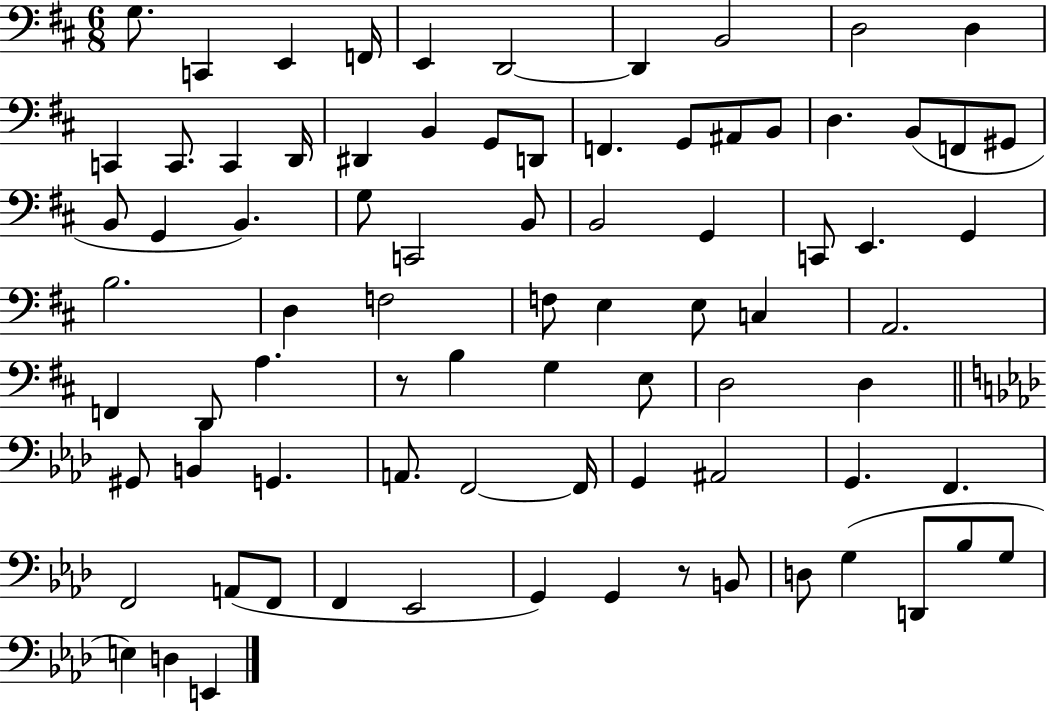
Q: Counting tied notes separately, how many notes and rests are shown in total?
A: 81